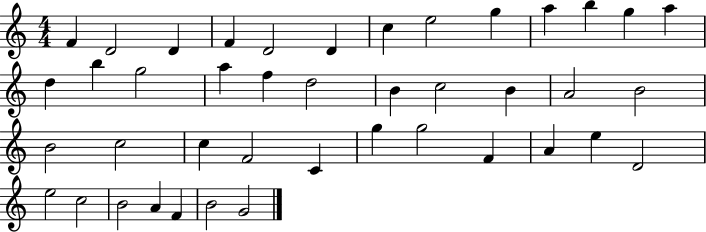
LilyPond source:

{
  \clef treble
  \numericTimeSignature
  \time 4/4
  \key c \major
  f'4 d'2 d'4 | f'4 d'2 d'4 | c''4 e''2 g''4 | a''4 b''4 g''4 a''4 | \break d''4 b''4 g''2 | a''4 f''4 d''2 | b'4 c''2 b'4 | a'2 b'2 | \break b'2 c''2 | c''4 f'2 c'4 | g''4 g''2 f'4 | a'4 e''4 d'2 | \break e''2 c''2 | b'2 a'4 f'4 | b'2 g'2 | \bar "|."
}